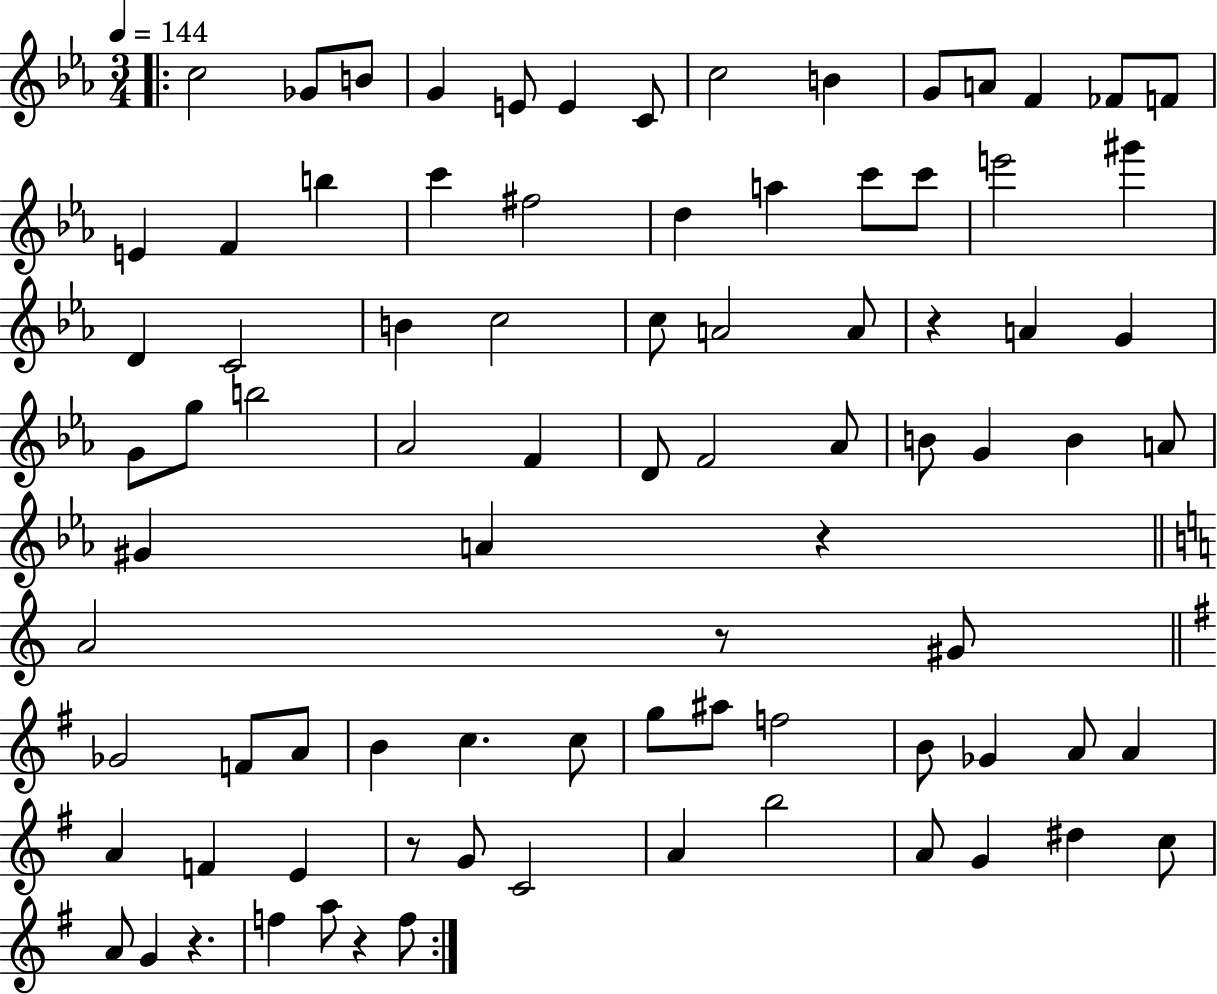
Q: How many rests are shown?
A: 6